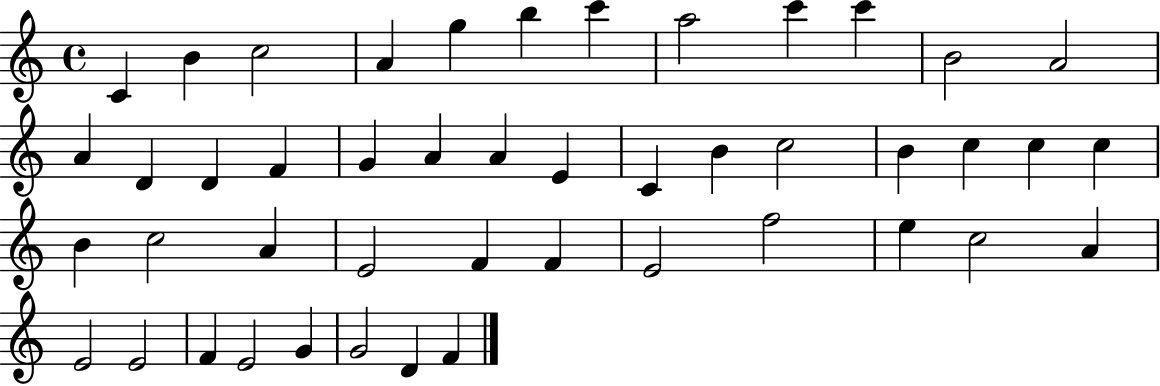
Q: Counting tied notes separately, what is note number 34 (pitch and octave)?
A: E4